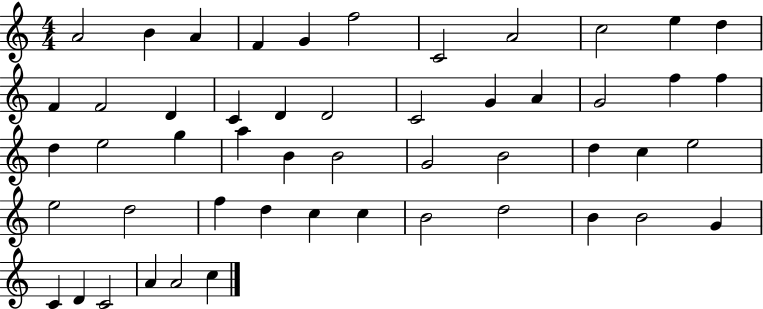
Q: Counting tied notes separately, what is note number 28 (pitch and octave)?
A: B4